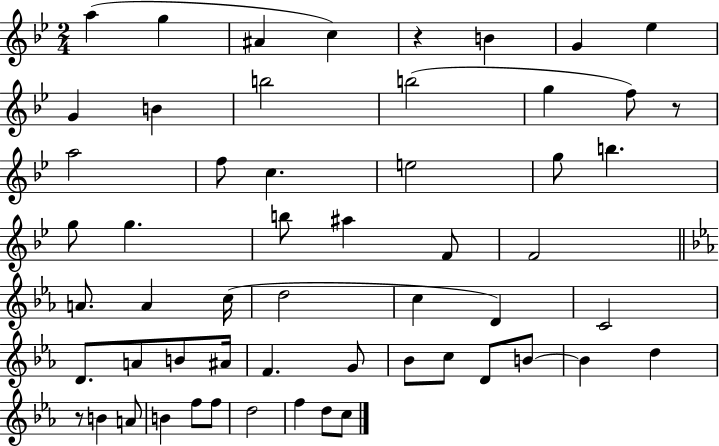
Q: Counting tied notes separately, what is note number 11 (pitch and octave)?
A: B5